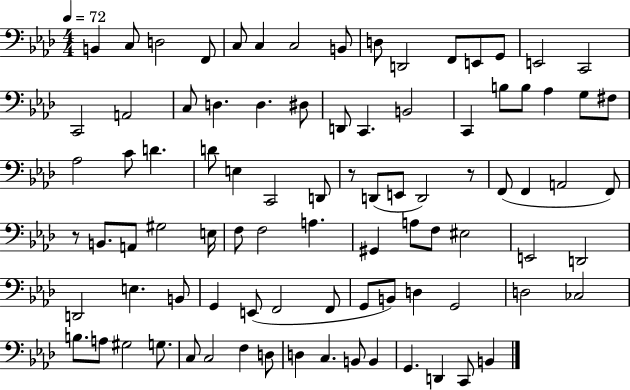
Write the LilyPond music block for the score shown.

{
  \clef bass
  \numericTimeSignature
  \time 4/4
  \key aes \major
  \tempo 4 = 72
  b,4 c8 d2 f,8 | c8 c4 c2 b,8 | d8 d,2 f,8 e,8 g,8 | e,2 c,2 | \break c,2 a,2 | c8 d4. d4. dis8 | d,8 c,4. b,2 | c,4 b8 b8 aes4 g8 fis8 | \break aes2 c'8 d'4. | d'8 e4 c,2 d,8 | r8 d,8( e,8 d,2) r8 | f,8( f,4 a,2 f,8) | \break r8 b,8. a,8 gis2 e16 | f8 f2 a4. | gis,4 a8 f8 eis2 | e,2 d,2 | \break d,2 e4. b,8 | g,4 e,8( f,2 f,8 | g,8 b,8) d4 g,2 | d2 ces2 | \break b8. a8 gis2 g8. | c8 c2 f4 d8 | d4 c4. b,8 b,4 | g,4. d,4 c,8 b,4 | \break \bar "|."
}